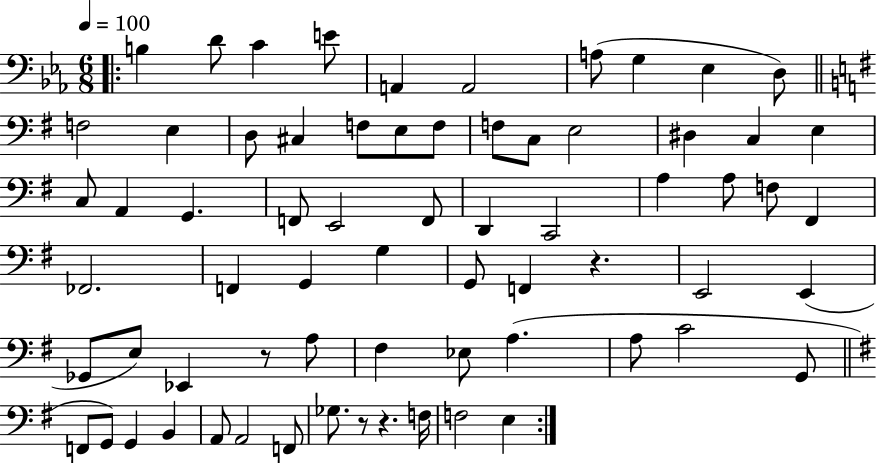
B3/q D4/e C4/q E4/e A2/q A2/h A3/e G3/q Eb3/q D3/e F3/h E3/q D3/e C#3/q F3/e E3/e F3/e F3/e C3/e E3/h D#3/q C3/q E3/q C3/e A2/q G2/q. F2/e E2/h F2/e D2/q C2/h A3/q A3/e F3/e F#2/q Fb2/h. F2/q G2/q G3/q G2/e F2/q R/q. E2/h E2/q Gb2/e E3/e Eb2/q R/e A3/e F#3/q Eb3/e A3/q. A3/e C4/h G2/e F2/e G2/e G2/q B2/q A2/e A2/h F2/e Gb3/e. R/e R/q. F3/s F3/h E3/q